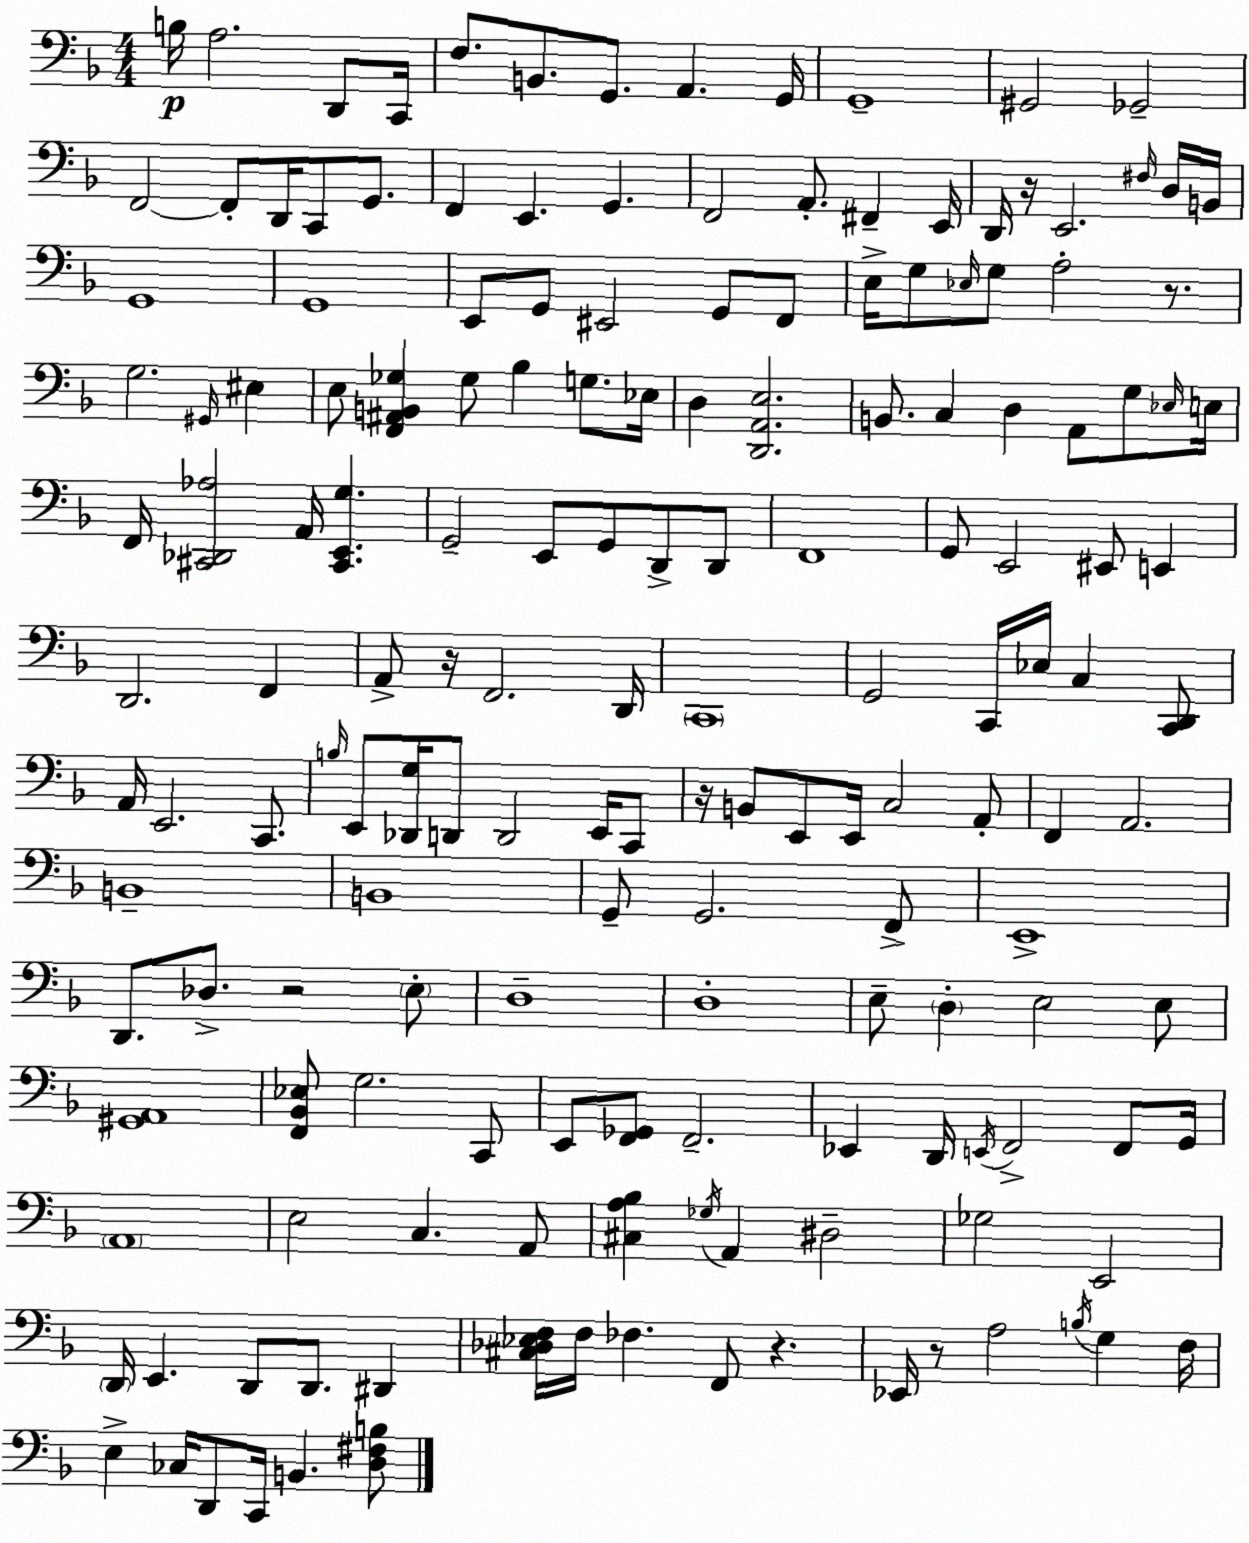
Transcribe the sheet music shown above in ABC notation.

X:1
T:
M:4/4
L:1/8
K:F clef=bass
!p!=B,/2 A,6 D,, C,,/2 | F,3/2 =B,,3/2 G,,3/2 A,,3 G,,/2 | !tenuto!G,,8 | ^G,,4 !tenuto!_G,,4 |
F,,4- .F,, D,,/2 C,, G,,3/2 | F,,2 E,,3 G,,3 | F,,4 .A,,3/2 !tenuto!^F,,2 E,,/2 | D,,/2 z/2 E,,6 {^F,/2} D,/2 =B,,/2 |
G,,8 | G,,8 | E,, G,, ^E,,4 G,, F,, | !accent!E,/2 G, {_E,/2} G, .A,4 z3/2 |
G,6 {^G,,/2} ^E,2 | E, [F,,^A,,=B,,_G,]2 _G, _B,2 =G,3/2 _E,/2 | D,2 [D,,A,,E,]6 | =B,,3/2 C,2 D,2 A,, G, {_E,/2} =E,/2 |
F,,/2 [^C,,_D,,_A,]4 =A,,/2 [^C,,E,,G,]3 | !tenuto!G,,4 E,, G,, !accent!D,, D,, | F,,8 | G,, E,,4 ^E,, =E,,2 |
D,,6 F,,2 | !accent!A,, z/2 F,,6 D,,/2 | C,,8 | G,,4 C,,/2 _E,/2 C,2 [C,,D,,] |
A,,/2 E,,6 C,,3/2 | {=B,/2} E,, [_D,,G,]/2 =D,, =D,,4 E,,/2 C,, | z/2 =B,, E,, E,,/2 C,4 .A,, | F,,2 A,,6 |
!tenuto!=B,,8 | =B,,8 | !tenuto!G,, G,,6 !accent!F,, | !accent!E,,8 |
D,,3/2 !accent!_D,3/2 z4 .E, | !tenuto!D,8 | .D,8 | !tenuto!E, .D,2 E,4 E, |
[^G,,A,,]8 | [F,,B,,_E,] G,6 C,, | E,, [F,,_G,,] !tenuto!F,,6 | _E,,2 D,,/2 {/=E,,/2} !accent!F,,4 F,, G,,/2 |
A,,8 | E,4 C,3 A,, | [^C,A,B,]2 {/_G,/2} A,,2 !tenuto!^D,4 | _G,4 E,,4 |
D,,/2 E,,3 D,, D,,3/2 ^D,,2 | [^C,_D,_E,F,]/2 F,/2 _F,3 =F,, z3 | _E,,/2 z A,4 {/=B,/2} G,2 F,/2 | !accent!E,2 _C,/2 D,, =C,,/2 =B,,3 [D,^F,=B,] |]